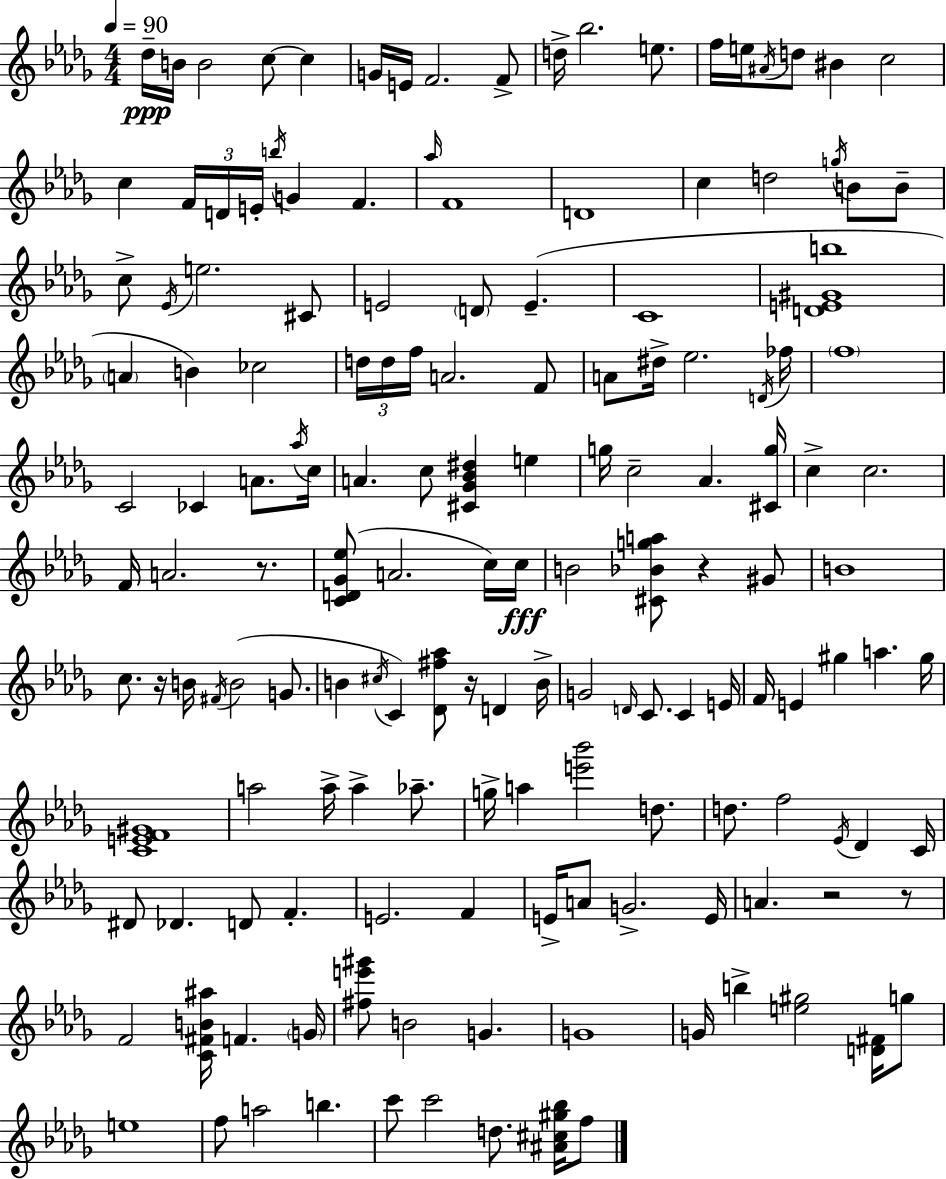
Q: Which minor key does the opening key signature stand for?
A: Bb minor